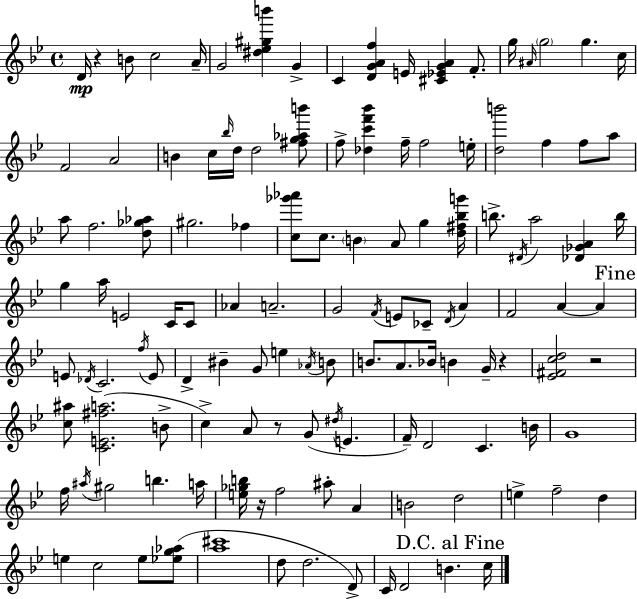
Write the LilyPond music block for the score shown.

{
  \clef treble
  \time 4/4
  \defaultTimeSignature
  \key bes \major
  d'16\mp r4 b'8 c''2 a'16-- | g'2 <dis'' ees'' gis'' b'''>4 g'4-> | c'4 <d' g' a' f''>4 e'16 <cis' ees' g' a'>4 f'8.-. | g''16 \grace { ais'16 } \parenthesize g''2 g''4. c''16 | \break f'2 a'2 | b'4 c''16 \grace { bes''16 } d''16 d''2 <fis'' g'' aes'' b'''>8 | f''8-> <des'' c''' f''' bes'''>4 f''16-- f''2 e''16-. | <d'' b'''>2 f''4 f''8 a''8 | \break a''8 f''2. <d'' ges'' aes''>8 | gis''2. fes''4 | <c'' ges''' aes'''>8 c''8. \parenthesize b'4 a'8 g''4 <d'' fis'' bes'' g'''>16 | b''8.-> \acciaccatura { dis'16 } a''2 <des' ges' a'>4 b''16 | \break g''4 a''16 e'2 c'16 c'8 | aes'4 a'2.-- | g'2 \acciaccatura { f'16 } e'8 ces'8-- \acciaccatura { d'16 } a'4 | f'2 a'4~ a'4 | \break \once \override Score.RehearsalMark.break-visibility = #begin-of-line-invisible \once \override Score.RehearsalMark.self-alignment-X = #RIGHT \mark "Fine" e'8 \acciaccatura { des'16 } c'2. \acciaccatura { f''16 } e'8 | d'4-> bis'4-- g'8 e''4 \acciaccatura { aes'16 } b'8 | b'8. a'8. bes'16 b'4 g'16-- r4 | <ees' fis' c'' d''>2 r2 | \break <c'' ais''>8 <c' e' fis'' a''>2.( b'8-> | c''4->) a'8 r8 g'8( \acciaccatura { dis''16 } e'4. | f'16--) d'2 c'4. b'16 | g'1 | \break f''16 \acciaccatura { ais''16 } gis''2 b''4. a''16 | <e'' ges'' b''>16 r16 f''2 ais''8-. a'4 | b'2 d''2 | e''4-> f''2-- d''4 | \break e''4 c''2 e''8 <ees'' g'' aes''>8( | <a'' cis'''>1 | d''8 d''2. d'8->) | c'16 d'2 b'4. c''16 | \break \once \override Score.RehearsalMark.break-visibility = #begin-of-line-invisible \once \override Score.RehearsalMark.self-alignment-X = #RIGHT \mark "D.C. al Fine" \bar "|."
}